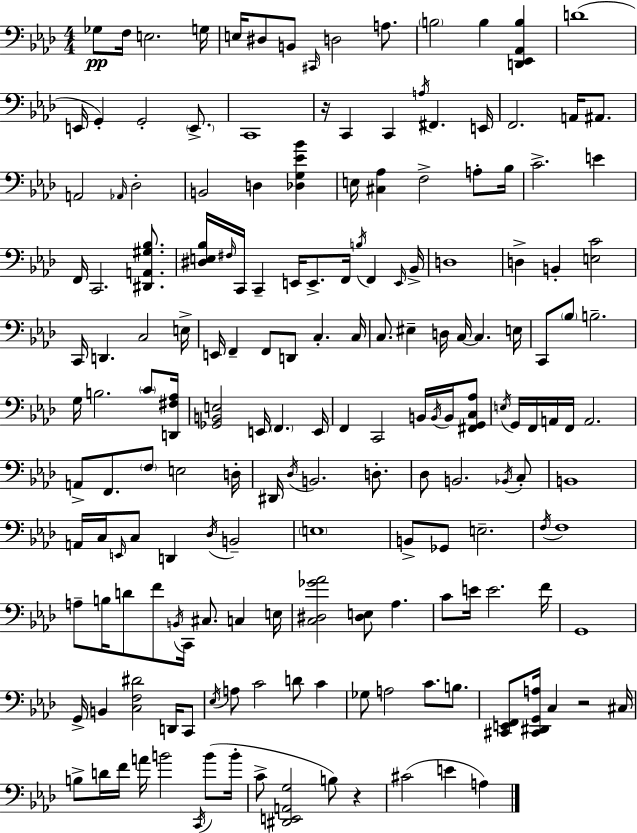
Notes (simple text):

Gb3/e F3/s E3/h. G3/s E3/s D#3/e B2/e {C#2/s} D3/h A3/e. B3/h B3/q [D2,Eb2,Ab2,B3]/q D4/w E2/s G2/q G2/h E2/e. C2/w R/s C2/q C2/q {A3/s} F#2/q. E2/s F2/h. A2/s A#2/e. A2/h {Ab2/s} Db3/h B2/h D3/q [Db3,G3,Eb4,Bb4]/q E3/s [C#3,Ab3]/q F3/h A3/e Bb3/s C4/h. E4/q F2/s C2/h. [D#2,A2,G#3,Bb3]/e. [D#3,E3,Bb3]/s {F#3/s} C2/s C2/q E2/s E2/e. F2/s {B3/s} F2/q {E2/s} Bb2/s D3/w D3/q B2/q [E3,C4]/h C2/s D2/q. C3/h E3/s E2/s F2/q F2/e D2/e C3/q. C3/s C3/e. E#3/q D3/s C3/s C3/q. E3/s C2/e Bb3/e B3/h. G3/s B3/h. C4/e [D2,F#3,Ab3]/s [Gb2,B2,E3]/h E2/s F2/q. E2/s F2/q C2/h B2/s {B2/s} B2/s [F#2,G2,C3,Ab3]/e {E3/s} G2/s F2/s A2/s F2/s A2/h. A2/e F2/e. F3/e E3/h D3/s D#2/s {Db3/s} B2/h. D3/e. Db3/e B2/h. {Bb2/s} C3/e B2/w A2/s C3/s {E2/s} C3/e D2/q {Db3/s} B2/h E3/w B2/e Gb2/e E3/h. {F3/s} F3/w A3/e B3/s D4/e F4/e {B2/s} C2/s C#3/e. C3/q E3/s [C3,D#3,Gb4,Ab4]/h [D#3,E3]/e Ab3/q. C4/e E4/s E4/h. F4/s G2/w G2/s B2/q [C3,F3,D#4]/h D2/s C2/e {Eb3/s} A3/e C4/h D4/e C4/q Gb3/e A3/h C4/e. B3/e. [C#2,E2,F2]/e [C#2,D#2,G2,A3]/s C3/q R/h C#3/s B3/e D4/s F4/s A4/s B4/h {C2/s} B4/e B4/s C4/e [D#2,E2,A2,G3]/h B3/e R/q C#4/h E4/q A3/q